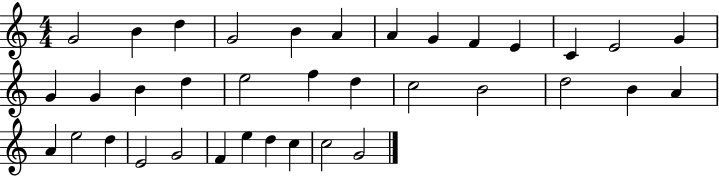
{
  \clef treble
  \numericTimeSignature
  \time 4/4
  \key c \major
  g'2 b'4 d''4 | g'2 b'4 a'4 | a'4 g'4 f'4 e'4 | c'4 e'2 g'4 | \break g'4 g'4 b'4 d''4 | e''2 f''4 d''4 | c''2 b'2 | d''2 b'4 a'4 | \break a'4 e''2 d''4 | e'2 g'2 | f'4 e''4 d''4 c''4 | c''2 g'2 | \break \bar "|."
}